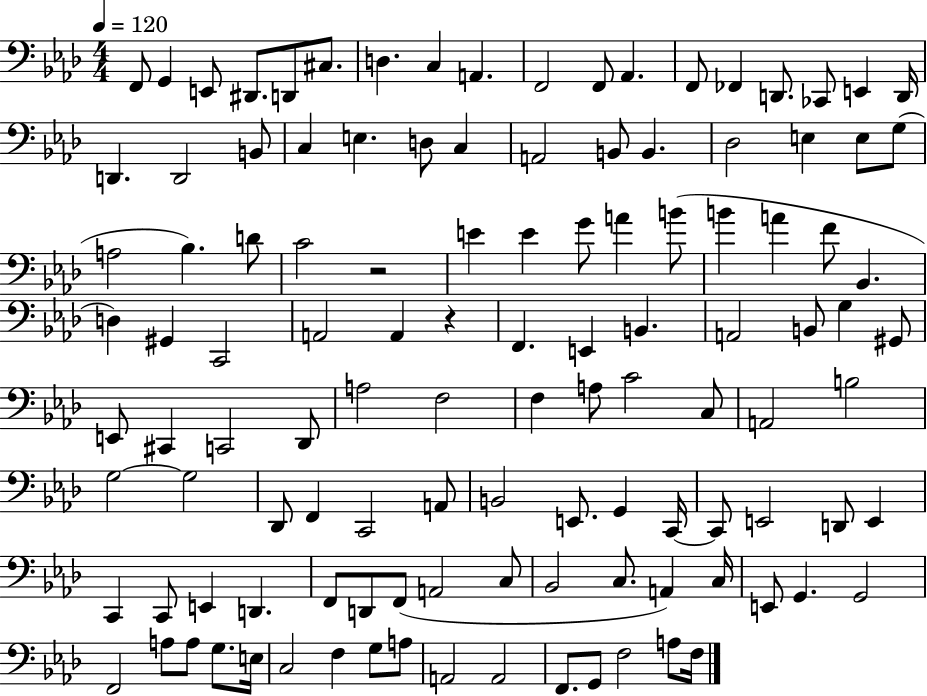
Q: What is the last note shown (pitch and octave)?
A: F3